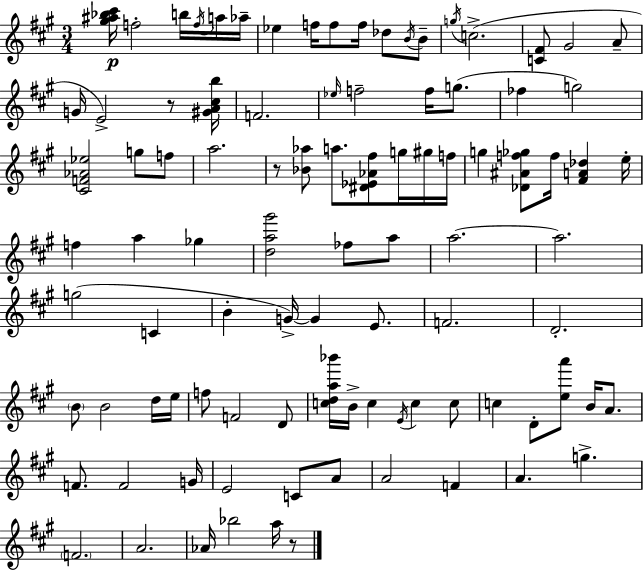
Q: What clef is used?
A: treble